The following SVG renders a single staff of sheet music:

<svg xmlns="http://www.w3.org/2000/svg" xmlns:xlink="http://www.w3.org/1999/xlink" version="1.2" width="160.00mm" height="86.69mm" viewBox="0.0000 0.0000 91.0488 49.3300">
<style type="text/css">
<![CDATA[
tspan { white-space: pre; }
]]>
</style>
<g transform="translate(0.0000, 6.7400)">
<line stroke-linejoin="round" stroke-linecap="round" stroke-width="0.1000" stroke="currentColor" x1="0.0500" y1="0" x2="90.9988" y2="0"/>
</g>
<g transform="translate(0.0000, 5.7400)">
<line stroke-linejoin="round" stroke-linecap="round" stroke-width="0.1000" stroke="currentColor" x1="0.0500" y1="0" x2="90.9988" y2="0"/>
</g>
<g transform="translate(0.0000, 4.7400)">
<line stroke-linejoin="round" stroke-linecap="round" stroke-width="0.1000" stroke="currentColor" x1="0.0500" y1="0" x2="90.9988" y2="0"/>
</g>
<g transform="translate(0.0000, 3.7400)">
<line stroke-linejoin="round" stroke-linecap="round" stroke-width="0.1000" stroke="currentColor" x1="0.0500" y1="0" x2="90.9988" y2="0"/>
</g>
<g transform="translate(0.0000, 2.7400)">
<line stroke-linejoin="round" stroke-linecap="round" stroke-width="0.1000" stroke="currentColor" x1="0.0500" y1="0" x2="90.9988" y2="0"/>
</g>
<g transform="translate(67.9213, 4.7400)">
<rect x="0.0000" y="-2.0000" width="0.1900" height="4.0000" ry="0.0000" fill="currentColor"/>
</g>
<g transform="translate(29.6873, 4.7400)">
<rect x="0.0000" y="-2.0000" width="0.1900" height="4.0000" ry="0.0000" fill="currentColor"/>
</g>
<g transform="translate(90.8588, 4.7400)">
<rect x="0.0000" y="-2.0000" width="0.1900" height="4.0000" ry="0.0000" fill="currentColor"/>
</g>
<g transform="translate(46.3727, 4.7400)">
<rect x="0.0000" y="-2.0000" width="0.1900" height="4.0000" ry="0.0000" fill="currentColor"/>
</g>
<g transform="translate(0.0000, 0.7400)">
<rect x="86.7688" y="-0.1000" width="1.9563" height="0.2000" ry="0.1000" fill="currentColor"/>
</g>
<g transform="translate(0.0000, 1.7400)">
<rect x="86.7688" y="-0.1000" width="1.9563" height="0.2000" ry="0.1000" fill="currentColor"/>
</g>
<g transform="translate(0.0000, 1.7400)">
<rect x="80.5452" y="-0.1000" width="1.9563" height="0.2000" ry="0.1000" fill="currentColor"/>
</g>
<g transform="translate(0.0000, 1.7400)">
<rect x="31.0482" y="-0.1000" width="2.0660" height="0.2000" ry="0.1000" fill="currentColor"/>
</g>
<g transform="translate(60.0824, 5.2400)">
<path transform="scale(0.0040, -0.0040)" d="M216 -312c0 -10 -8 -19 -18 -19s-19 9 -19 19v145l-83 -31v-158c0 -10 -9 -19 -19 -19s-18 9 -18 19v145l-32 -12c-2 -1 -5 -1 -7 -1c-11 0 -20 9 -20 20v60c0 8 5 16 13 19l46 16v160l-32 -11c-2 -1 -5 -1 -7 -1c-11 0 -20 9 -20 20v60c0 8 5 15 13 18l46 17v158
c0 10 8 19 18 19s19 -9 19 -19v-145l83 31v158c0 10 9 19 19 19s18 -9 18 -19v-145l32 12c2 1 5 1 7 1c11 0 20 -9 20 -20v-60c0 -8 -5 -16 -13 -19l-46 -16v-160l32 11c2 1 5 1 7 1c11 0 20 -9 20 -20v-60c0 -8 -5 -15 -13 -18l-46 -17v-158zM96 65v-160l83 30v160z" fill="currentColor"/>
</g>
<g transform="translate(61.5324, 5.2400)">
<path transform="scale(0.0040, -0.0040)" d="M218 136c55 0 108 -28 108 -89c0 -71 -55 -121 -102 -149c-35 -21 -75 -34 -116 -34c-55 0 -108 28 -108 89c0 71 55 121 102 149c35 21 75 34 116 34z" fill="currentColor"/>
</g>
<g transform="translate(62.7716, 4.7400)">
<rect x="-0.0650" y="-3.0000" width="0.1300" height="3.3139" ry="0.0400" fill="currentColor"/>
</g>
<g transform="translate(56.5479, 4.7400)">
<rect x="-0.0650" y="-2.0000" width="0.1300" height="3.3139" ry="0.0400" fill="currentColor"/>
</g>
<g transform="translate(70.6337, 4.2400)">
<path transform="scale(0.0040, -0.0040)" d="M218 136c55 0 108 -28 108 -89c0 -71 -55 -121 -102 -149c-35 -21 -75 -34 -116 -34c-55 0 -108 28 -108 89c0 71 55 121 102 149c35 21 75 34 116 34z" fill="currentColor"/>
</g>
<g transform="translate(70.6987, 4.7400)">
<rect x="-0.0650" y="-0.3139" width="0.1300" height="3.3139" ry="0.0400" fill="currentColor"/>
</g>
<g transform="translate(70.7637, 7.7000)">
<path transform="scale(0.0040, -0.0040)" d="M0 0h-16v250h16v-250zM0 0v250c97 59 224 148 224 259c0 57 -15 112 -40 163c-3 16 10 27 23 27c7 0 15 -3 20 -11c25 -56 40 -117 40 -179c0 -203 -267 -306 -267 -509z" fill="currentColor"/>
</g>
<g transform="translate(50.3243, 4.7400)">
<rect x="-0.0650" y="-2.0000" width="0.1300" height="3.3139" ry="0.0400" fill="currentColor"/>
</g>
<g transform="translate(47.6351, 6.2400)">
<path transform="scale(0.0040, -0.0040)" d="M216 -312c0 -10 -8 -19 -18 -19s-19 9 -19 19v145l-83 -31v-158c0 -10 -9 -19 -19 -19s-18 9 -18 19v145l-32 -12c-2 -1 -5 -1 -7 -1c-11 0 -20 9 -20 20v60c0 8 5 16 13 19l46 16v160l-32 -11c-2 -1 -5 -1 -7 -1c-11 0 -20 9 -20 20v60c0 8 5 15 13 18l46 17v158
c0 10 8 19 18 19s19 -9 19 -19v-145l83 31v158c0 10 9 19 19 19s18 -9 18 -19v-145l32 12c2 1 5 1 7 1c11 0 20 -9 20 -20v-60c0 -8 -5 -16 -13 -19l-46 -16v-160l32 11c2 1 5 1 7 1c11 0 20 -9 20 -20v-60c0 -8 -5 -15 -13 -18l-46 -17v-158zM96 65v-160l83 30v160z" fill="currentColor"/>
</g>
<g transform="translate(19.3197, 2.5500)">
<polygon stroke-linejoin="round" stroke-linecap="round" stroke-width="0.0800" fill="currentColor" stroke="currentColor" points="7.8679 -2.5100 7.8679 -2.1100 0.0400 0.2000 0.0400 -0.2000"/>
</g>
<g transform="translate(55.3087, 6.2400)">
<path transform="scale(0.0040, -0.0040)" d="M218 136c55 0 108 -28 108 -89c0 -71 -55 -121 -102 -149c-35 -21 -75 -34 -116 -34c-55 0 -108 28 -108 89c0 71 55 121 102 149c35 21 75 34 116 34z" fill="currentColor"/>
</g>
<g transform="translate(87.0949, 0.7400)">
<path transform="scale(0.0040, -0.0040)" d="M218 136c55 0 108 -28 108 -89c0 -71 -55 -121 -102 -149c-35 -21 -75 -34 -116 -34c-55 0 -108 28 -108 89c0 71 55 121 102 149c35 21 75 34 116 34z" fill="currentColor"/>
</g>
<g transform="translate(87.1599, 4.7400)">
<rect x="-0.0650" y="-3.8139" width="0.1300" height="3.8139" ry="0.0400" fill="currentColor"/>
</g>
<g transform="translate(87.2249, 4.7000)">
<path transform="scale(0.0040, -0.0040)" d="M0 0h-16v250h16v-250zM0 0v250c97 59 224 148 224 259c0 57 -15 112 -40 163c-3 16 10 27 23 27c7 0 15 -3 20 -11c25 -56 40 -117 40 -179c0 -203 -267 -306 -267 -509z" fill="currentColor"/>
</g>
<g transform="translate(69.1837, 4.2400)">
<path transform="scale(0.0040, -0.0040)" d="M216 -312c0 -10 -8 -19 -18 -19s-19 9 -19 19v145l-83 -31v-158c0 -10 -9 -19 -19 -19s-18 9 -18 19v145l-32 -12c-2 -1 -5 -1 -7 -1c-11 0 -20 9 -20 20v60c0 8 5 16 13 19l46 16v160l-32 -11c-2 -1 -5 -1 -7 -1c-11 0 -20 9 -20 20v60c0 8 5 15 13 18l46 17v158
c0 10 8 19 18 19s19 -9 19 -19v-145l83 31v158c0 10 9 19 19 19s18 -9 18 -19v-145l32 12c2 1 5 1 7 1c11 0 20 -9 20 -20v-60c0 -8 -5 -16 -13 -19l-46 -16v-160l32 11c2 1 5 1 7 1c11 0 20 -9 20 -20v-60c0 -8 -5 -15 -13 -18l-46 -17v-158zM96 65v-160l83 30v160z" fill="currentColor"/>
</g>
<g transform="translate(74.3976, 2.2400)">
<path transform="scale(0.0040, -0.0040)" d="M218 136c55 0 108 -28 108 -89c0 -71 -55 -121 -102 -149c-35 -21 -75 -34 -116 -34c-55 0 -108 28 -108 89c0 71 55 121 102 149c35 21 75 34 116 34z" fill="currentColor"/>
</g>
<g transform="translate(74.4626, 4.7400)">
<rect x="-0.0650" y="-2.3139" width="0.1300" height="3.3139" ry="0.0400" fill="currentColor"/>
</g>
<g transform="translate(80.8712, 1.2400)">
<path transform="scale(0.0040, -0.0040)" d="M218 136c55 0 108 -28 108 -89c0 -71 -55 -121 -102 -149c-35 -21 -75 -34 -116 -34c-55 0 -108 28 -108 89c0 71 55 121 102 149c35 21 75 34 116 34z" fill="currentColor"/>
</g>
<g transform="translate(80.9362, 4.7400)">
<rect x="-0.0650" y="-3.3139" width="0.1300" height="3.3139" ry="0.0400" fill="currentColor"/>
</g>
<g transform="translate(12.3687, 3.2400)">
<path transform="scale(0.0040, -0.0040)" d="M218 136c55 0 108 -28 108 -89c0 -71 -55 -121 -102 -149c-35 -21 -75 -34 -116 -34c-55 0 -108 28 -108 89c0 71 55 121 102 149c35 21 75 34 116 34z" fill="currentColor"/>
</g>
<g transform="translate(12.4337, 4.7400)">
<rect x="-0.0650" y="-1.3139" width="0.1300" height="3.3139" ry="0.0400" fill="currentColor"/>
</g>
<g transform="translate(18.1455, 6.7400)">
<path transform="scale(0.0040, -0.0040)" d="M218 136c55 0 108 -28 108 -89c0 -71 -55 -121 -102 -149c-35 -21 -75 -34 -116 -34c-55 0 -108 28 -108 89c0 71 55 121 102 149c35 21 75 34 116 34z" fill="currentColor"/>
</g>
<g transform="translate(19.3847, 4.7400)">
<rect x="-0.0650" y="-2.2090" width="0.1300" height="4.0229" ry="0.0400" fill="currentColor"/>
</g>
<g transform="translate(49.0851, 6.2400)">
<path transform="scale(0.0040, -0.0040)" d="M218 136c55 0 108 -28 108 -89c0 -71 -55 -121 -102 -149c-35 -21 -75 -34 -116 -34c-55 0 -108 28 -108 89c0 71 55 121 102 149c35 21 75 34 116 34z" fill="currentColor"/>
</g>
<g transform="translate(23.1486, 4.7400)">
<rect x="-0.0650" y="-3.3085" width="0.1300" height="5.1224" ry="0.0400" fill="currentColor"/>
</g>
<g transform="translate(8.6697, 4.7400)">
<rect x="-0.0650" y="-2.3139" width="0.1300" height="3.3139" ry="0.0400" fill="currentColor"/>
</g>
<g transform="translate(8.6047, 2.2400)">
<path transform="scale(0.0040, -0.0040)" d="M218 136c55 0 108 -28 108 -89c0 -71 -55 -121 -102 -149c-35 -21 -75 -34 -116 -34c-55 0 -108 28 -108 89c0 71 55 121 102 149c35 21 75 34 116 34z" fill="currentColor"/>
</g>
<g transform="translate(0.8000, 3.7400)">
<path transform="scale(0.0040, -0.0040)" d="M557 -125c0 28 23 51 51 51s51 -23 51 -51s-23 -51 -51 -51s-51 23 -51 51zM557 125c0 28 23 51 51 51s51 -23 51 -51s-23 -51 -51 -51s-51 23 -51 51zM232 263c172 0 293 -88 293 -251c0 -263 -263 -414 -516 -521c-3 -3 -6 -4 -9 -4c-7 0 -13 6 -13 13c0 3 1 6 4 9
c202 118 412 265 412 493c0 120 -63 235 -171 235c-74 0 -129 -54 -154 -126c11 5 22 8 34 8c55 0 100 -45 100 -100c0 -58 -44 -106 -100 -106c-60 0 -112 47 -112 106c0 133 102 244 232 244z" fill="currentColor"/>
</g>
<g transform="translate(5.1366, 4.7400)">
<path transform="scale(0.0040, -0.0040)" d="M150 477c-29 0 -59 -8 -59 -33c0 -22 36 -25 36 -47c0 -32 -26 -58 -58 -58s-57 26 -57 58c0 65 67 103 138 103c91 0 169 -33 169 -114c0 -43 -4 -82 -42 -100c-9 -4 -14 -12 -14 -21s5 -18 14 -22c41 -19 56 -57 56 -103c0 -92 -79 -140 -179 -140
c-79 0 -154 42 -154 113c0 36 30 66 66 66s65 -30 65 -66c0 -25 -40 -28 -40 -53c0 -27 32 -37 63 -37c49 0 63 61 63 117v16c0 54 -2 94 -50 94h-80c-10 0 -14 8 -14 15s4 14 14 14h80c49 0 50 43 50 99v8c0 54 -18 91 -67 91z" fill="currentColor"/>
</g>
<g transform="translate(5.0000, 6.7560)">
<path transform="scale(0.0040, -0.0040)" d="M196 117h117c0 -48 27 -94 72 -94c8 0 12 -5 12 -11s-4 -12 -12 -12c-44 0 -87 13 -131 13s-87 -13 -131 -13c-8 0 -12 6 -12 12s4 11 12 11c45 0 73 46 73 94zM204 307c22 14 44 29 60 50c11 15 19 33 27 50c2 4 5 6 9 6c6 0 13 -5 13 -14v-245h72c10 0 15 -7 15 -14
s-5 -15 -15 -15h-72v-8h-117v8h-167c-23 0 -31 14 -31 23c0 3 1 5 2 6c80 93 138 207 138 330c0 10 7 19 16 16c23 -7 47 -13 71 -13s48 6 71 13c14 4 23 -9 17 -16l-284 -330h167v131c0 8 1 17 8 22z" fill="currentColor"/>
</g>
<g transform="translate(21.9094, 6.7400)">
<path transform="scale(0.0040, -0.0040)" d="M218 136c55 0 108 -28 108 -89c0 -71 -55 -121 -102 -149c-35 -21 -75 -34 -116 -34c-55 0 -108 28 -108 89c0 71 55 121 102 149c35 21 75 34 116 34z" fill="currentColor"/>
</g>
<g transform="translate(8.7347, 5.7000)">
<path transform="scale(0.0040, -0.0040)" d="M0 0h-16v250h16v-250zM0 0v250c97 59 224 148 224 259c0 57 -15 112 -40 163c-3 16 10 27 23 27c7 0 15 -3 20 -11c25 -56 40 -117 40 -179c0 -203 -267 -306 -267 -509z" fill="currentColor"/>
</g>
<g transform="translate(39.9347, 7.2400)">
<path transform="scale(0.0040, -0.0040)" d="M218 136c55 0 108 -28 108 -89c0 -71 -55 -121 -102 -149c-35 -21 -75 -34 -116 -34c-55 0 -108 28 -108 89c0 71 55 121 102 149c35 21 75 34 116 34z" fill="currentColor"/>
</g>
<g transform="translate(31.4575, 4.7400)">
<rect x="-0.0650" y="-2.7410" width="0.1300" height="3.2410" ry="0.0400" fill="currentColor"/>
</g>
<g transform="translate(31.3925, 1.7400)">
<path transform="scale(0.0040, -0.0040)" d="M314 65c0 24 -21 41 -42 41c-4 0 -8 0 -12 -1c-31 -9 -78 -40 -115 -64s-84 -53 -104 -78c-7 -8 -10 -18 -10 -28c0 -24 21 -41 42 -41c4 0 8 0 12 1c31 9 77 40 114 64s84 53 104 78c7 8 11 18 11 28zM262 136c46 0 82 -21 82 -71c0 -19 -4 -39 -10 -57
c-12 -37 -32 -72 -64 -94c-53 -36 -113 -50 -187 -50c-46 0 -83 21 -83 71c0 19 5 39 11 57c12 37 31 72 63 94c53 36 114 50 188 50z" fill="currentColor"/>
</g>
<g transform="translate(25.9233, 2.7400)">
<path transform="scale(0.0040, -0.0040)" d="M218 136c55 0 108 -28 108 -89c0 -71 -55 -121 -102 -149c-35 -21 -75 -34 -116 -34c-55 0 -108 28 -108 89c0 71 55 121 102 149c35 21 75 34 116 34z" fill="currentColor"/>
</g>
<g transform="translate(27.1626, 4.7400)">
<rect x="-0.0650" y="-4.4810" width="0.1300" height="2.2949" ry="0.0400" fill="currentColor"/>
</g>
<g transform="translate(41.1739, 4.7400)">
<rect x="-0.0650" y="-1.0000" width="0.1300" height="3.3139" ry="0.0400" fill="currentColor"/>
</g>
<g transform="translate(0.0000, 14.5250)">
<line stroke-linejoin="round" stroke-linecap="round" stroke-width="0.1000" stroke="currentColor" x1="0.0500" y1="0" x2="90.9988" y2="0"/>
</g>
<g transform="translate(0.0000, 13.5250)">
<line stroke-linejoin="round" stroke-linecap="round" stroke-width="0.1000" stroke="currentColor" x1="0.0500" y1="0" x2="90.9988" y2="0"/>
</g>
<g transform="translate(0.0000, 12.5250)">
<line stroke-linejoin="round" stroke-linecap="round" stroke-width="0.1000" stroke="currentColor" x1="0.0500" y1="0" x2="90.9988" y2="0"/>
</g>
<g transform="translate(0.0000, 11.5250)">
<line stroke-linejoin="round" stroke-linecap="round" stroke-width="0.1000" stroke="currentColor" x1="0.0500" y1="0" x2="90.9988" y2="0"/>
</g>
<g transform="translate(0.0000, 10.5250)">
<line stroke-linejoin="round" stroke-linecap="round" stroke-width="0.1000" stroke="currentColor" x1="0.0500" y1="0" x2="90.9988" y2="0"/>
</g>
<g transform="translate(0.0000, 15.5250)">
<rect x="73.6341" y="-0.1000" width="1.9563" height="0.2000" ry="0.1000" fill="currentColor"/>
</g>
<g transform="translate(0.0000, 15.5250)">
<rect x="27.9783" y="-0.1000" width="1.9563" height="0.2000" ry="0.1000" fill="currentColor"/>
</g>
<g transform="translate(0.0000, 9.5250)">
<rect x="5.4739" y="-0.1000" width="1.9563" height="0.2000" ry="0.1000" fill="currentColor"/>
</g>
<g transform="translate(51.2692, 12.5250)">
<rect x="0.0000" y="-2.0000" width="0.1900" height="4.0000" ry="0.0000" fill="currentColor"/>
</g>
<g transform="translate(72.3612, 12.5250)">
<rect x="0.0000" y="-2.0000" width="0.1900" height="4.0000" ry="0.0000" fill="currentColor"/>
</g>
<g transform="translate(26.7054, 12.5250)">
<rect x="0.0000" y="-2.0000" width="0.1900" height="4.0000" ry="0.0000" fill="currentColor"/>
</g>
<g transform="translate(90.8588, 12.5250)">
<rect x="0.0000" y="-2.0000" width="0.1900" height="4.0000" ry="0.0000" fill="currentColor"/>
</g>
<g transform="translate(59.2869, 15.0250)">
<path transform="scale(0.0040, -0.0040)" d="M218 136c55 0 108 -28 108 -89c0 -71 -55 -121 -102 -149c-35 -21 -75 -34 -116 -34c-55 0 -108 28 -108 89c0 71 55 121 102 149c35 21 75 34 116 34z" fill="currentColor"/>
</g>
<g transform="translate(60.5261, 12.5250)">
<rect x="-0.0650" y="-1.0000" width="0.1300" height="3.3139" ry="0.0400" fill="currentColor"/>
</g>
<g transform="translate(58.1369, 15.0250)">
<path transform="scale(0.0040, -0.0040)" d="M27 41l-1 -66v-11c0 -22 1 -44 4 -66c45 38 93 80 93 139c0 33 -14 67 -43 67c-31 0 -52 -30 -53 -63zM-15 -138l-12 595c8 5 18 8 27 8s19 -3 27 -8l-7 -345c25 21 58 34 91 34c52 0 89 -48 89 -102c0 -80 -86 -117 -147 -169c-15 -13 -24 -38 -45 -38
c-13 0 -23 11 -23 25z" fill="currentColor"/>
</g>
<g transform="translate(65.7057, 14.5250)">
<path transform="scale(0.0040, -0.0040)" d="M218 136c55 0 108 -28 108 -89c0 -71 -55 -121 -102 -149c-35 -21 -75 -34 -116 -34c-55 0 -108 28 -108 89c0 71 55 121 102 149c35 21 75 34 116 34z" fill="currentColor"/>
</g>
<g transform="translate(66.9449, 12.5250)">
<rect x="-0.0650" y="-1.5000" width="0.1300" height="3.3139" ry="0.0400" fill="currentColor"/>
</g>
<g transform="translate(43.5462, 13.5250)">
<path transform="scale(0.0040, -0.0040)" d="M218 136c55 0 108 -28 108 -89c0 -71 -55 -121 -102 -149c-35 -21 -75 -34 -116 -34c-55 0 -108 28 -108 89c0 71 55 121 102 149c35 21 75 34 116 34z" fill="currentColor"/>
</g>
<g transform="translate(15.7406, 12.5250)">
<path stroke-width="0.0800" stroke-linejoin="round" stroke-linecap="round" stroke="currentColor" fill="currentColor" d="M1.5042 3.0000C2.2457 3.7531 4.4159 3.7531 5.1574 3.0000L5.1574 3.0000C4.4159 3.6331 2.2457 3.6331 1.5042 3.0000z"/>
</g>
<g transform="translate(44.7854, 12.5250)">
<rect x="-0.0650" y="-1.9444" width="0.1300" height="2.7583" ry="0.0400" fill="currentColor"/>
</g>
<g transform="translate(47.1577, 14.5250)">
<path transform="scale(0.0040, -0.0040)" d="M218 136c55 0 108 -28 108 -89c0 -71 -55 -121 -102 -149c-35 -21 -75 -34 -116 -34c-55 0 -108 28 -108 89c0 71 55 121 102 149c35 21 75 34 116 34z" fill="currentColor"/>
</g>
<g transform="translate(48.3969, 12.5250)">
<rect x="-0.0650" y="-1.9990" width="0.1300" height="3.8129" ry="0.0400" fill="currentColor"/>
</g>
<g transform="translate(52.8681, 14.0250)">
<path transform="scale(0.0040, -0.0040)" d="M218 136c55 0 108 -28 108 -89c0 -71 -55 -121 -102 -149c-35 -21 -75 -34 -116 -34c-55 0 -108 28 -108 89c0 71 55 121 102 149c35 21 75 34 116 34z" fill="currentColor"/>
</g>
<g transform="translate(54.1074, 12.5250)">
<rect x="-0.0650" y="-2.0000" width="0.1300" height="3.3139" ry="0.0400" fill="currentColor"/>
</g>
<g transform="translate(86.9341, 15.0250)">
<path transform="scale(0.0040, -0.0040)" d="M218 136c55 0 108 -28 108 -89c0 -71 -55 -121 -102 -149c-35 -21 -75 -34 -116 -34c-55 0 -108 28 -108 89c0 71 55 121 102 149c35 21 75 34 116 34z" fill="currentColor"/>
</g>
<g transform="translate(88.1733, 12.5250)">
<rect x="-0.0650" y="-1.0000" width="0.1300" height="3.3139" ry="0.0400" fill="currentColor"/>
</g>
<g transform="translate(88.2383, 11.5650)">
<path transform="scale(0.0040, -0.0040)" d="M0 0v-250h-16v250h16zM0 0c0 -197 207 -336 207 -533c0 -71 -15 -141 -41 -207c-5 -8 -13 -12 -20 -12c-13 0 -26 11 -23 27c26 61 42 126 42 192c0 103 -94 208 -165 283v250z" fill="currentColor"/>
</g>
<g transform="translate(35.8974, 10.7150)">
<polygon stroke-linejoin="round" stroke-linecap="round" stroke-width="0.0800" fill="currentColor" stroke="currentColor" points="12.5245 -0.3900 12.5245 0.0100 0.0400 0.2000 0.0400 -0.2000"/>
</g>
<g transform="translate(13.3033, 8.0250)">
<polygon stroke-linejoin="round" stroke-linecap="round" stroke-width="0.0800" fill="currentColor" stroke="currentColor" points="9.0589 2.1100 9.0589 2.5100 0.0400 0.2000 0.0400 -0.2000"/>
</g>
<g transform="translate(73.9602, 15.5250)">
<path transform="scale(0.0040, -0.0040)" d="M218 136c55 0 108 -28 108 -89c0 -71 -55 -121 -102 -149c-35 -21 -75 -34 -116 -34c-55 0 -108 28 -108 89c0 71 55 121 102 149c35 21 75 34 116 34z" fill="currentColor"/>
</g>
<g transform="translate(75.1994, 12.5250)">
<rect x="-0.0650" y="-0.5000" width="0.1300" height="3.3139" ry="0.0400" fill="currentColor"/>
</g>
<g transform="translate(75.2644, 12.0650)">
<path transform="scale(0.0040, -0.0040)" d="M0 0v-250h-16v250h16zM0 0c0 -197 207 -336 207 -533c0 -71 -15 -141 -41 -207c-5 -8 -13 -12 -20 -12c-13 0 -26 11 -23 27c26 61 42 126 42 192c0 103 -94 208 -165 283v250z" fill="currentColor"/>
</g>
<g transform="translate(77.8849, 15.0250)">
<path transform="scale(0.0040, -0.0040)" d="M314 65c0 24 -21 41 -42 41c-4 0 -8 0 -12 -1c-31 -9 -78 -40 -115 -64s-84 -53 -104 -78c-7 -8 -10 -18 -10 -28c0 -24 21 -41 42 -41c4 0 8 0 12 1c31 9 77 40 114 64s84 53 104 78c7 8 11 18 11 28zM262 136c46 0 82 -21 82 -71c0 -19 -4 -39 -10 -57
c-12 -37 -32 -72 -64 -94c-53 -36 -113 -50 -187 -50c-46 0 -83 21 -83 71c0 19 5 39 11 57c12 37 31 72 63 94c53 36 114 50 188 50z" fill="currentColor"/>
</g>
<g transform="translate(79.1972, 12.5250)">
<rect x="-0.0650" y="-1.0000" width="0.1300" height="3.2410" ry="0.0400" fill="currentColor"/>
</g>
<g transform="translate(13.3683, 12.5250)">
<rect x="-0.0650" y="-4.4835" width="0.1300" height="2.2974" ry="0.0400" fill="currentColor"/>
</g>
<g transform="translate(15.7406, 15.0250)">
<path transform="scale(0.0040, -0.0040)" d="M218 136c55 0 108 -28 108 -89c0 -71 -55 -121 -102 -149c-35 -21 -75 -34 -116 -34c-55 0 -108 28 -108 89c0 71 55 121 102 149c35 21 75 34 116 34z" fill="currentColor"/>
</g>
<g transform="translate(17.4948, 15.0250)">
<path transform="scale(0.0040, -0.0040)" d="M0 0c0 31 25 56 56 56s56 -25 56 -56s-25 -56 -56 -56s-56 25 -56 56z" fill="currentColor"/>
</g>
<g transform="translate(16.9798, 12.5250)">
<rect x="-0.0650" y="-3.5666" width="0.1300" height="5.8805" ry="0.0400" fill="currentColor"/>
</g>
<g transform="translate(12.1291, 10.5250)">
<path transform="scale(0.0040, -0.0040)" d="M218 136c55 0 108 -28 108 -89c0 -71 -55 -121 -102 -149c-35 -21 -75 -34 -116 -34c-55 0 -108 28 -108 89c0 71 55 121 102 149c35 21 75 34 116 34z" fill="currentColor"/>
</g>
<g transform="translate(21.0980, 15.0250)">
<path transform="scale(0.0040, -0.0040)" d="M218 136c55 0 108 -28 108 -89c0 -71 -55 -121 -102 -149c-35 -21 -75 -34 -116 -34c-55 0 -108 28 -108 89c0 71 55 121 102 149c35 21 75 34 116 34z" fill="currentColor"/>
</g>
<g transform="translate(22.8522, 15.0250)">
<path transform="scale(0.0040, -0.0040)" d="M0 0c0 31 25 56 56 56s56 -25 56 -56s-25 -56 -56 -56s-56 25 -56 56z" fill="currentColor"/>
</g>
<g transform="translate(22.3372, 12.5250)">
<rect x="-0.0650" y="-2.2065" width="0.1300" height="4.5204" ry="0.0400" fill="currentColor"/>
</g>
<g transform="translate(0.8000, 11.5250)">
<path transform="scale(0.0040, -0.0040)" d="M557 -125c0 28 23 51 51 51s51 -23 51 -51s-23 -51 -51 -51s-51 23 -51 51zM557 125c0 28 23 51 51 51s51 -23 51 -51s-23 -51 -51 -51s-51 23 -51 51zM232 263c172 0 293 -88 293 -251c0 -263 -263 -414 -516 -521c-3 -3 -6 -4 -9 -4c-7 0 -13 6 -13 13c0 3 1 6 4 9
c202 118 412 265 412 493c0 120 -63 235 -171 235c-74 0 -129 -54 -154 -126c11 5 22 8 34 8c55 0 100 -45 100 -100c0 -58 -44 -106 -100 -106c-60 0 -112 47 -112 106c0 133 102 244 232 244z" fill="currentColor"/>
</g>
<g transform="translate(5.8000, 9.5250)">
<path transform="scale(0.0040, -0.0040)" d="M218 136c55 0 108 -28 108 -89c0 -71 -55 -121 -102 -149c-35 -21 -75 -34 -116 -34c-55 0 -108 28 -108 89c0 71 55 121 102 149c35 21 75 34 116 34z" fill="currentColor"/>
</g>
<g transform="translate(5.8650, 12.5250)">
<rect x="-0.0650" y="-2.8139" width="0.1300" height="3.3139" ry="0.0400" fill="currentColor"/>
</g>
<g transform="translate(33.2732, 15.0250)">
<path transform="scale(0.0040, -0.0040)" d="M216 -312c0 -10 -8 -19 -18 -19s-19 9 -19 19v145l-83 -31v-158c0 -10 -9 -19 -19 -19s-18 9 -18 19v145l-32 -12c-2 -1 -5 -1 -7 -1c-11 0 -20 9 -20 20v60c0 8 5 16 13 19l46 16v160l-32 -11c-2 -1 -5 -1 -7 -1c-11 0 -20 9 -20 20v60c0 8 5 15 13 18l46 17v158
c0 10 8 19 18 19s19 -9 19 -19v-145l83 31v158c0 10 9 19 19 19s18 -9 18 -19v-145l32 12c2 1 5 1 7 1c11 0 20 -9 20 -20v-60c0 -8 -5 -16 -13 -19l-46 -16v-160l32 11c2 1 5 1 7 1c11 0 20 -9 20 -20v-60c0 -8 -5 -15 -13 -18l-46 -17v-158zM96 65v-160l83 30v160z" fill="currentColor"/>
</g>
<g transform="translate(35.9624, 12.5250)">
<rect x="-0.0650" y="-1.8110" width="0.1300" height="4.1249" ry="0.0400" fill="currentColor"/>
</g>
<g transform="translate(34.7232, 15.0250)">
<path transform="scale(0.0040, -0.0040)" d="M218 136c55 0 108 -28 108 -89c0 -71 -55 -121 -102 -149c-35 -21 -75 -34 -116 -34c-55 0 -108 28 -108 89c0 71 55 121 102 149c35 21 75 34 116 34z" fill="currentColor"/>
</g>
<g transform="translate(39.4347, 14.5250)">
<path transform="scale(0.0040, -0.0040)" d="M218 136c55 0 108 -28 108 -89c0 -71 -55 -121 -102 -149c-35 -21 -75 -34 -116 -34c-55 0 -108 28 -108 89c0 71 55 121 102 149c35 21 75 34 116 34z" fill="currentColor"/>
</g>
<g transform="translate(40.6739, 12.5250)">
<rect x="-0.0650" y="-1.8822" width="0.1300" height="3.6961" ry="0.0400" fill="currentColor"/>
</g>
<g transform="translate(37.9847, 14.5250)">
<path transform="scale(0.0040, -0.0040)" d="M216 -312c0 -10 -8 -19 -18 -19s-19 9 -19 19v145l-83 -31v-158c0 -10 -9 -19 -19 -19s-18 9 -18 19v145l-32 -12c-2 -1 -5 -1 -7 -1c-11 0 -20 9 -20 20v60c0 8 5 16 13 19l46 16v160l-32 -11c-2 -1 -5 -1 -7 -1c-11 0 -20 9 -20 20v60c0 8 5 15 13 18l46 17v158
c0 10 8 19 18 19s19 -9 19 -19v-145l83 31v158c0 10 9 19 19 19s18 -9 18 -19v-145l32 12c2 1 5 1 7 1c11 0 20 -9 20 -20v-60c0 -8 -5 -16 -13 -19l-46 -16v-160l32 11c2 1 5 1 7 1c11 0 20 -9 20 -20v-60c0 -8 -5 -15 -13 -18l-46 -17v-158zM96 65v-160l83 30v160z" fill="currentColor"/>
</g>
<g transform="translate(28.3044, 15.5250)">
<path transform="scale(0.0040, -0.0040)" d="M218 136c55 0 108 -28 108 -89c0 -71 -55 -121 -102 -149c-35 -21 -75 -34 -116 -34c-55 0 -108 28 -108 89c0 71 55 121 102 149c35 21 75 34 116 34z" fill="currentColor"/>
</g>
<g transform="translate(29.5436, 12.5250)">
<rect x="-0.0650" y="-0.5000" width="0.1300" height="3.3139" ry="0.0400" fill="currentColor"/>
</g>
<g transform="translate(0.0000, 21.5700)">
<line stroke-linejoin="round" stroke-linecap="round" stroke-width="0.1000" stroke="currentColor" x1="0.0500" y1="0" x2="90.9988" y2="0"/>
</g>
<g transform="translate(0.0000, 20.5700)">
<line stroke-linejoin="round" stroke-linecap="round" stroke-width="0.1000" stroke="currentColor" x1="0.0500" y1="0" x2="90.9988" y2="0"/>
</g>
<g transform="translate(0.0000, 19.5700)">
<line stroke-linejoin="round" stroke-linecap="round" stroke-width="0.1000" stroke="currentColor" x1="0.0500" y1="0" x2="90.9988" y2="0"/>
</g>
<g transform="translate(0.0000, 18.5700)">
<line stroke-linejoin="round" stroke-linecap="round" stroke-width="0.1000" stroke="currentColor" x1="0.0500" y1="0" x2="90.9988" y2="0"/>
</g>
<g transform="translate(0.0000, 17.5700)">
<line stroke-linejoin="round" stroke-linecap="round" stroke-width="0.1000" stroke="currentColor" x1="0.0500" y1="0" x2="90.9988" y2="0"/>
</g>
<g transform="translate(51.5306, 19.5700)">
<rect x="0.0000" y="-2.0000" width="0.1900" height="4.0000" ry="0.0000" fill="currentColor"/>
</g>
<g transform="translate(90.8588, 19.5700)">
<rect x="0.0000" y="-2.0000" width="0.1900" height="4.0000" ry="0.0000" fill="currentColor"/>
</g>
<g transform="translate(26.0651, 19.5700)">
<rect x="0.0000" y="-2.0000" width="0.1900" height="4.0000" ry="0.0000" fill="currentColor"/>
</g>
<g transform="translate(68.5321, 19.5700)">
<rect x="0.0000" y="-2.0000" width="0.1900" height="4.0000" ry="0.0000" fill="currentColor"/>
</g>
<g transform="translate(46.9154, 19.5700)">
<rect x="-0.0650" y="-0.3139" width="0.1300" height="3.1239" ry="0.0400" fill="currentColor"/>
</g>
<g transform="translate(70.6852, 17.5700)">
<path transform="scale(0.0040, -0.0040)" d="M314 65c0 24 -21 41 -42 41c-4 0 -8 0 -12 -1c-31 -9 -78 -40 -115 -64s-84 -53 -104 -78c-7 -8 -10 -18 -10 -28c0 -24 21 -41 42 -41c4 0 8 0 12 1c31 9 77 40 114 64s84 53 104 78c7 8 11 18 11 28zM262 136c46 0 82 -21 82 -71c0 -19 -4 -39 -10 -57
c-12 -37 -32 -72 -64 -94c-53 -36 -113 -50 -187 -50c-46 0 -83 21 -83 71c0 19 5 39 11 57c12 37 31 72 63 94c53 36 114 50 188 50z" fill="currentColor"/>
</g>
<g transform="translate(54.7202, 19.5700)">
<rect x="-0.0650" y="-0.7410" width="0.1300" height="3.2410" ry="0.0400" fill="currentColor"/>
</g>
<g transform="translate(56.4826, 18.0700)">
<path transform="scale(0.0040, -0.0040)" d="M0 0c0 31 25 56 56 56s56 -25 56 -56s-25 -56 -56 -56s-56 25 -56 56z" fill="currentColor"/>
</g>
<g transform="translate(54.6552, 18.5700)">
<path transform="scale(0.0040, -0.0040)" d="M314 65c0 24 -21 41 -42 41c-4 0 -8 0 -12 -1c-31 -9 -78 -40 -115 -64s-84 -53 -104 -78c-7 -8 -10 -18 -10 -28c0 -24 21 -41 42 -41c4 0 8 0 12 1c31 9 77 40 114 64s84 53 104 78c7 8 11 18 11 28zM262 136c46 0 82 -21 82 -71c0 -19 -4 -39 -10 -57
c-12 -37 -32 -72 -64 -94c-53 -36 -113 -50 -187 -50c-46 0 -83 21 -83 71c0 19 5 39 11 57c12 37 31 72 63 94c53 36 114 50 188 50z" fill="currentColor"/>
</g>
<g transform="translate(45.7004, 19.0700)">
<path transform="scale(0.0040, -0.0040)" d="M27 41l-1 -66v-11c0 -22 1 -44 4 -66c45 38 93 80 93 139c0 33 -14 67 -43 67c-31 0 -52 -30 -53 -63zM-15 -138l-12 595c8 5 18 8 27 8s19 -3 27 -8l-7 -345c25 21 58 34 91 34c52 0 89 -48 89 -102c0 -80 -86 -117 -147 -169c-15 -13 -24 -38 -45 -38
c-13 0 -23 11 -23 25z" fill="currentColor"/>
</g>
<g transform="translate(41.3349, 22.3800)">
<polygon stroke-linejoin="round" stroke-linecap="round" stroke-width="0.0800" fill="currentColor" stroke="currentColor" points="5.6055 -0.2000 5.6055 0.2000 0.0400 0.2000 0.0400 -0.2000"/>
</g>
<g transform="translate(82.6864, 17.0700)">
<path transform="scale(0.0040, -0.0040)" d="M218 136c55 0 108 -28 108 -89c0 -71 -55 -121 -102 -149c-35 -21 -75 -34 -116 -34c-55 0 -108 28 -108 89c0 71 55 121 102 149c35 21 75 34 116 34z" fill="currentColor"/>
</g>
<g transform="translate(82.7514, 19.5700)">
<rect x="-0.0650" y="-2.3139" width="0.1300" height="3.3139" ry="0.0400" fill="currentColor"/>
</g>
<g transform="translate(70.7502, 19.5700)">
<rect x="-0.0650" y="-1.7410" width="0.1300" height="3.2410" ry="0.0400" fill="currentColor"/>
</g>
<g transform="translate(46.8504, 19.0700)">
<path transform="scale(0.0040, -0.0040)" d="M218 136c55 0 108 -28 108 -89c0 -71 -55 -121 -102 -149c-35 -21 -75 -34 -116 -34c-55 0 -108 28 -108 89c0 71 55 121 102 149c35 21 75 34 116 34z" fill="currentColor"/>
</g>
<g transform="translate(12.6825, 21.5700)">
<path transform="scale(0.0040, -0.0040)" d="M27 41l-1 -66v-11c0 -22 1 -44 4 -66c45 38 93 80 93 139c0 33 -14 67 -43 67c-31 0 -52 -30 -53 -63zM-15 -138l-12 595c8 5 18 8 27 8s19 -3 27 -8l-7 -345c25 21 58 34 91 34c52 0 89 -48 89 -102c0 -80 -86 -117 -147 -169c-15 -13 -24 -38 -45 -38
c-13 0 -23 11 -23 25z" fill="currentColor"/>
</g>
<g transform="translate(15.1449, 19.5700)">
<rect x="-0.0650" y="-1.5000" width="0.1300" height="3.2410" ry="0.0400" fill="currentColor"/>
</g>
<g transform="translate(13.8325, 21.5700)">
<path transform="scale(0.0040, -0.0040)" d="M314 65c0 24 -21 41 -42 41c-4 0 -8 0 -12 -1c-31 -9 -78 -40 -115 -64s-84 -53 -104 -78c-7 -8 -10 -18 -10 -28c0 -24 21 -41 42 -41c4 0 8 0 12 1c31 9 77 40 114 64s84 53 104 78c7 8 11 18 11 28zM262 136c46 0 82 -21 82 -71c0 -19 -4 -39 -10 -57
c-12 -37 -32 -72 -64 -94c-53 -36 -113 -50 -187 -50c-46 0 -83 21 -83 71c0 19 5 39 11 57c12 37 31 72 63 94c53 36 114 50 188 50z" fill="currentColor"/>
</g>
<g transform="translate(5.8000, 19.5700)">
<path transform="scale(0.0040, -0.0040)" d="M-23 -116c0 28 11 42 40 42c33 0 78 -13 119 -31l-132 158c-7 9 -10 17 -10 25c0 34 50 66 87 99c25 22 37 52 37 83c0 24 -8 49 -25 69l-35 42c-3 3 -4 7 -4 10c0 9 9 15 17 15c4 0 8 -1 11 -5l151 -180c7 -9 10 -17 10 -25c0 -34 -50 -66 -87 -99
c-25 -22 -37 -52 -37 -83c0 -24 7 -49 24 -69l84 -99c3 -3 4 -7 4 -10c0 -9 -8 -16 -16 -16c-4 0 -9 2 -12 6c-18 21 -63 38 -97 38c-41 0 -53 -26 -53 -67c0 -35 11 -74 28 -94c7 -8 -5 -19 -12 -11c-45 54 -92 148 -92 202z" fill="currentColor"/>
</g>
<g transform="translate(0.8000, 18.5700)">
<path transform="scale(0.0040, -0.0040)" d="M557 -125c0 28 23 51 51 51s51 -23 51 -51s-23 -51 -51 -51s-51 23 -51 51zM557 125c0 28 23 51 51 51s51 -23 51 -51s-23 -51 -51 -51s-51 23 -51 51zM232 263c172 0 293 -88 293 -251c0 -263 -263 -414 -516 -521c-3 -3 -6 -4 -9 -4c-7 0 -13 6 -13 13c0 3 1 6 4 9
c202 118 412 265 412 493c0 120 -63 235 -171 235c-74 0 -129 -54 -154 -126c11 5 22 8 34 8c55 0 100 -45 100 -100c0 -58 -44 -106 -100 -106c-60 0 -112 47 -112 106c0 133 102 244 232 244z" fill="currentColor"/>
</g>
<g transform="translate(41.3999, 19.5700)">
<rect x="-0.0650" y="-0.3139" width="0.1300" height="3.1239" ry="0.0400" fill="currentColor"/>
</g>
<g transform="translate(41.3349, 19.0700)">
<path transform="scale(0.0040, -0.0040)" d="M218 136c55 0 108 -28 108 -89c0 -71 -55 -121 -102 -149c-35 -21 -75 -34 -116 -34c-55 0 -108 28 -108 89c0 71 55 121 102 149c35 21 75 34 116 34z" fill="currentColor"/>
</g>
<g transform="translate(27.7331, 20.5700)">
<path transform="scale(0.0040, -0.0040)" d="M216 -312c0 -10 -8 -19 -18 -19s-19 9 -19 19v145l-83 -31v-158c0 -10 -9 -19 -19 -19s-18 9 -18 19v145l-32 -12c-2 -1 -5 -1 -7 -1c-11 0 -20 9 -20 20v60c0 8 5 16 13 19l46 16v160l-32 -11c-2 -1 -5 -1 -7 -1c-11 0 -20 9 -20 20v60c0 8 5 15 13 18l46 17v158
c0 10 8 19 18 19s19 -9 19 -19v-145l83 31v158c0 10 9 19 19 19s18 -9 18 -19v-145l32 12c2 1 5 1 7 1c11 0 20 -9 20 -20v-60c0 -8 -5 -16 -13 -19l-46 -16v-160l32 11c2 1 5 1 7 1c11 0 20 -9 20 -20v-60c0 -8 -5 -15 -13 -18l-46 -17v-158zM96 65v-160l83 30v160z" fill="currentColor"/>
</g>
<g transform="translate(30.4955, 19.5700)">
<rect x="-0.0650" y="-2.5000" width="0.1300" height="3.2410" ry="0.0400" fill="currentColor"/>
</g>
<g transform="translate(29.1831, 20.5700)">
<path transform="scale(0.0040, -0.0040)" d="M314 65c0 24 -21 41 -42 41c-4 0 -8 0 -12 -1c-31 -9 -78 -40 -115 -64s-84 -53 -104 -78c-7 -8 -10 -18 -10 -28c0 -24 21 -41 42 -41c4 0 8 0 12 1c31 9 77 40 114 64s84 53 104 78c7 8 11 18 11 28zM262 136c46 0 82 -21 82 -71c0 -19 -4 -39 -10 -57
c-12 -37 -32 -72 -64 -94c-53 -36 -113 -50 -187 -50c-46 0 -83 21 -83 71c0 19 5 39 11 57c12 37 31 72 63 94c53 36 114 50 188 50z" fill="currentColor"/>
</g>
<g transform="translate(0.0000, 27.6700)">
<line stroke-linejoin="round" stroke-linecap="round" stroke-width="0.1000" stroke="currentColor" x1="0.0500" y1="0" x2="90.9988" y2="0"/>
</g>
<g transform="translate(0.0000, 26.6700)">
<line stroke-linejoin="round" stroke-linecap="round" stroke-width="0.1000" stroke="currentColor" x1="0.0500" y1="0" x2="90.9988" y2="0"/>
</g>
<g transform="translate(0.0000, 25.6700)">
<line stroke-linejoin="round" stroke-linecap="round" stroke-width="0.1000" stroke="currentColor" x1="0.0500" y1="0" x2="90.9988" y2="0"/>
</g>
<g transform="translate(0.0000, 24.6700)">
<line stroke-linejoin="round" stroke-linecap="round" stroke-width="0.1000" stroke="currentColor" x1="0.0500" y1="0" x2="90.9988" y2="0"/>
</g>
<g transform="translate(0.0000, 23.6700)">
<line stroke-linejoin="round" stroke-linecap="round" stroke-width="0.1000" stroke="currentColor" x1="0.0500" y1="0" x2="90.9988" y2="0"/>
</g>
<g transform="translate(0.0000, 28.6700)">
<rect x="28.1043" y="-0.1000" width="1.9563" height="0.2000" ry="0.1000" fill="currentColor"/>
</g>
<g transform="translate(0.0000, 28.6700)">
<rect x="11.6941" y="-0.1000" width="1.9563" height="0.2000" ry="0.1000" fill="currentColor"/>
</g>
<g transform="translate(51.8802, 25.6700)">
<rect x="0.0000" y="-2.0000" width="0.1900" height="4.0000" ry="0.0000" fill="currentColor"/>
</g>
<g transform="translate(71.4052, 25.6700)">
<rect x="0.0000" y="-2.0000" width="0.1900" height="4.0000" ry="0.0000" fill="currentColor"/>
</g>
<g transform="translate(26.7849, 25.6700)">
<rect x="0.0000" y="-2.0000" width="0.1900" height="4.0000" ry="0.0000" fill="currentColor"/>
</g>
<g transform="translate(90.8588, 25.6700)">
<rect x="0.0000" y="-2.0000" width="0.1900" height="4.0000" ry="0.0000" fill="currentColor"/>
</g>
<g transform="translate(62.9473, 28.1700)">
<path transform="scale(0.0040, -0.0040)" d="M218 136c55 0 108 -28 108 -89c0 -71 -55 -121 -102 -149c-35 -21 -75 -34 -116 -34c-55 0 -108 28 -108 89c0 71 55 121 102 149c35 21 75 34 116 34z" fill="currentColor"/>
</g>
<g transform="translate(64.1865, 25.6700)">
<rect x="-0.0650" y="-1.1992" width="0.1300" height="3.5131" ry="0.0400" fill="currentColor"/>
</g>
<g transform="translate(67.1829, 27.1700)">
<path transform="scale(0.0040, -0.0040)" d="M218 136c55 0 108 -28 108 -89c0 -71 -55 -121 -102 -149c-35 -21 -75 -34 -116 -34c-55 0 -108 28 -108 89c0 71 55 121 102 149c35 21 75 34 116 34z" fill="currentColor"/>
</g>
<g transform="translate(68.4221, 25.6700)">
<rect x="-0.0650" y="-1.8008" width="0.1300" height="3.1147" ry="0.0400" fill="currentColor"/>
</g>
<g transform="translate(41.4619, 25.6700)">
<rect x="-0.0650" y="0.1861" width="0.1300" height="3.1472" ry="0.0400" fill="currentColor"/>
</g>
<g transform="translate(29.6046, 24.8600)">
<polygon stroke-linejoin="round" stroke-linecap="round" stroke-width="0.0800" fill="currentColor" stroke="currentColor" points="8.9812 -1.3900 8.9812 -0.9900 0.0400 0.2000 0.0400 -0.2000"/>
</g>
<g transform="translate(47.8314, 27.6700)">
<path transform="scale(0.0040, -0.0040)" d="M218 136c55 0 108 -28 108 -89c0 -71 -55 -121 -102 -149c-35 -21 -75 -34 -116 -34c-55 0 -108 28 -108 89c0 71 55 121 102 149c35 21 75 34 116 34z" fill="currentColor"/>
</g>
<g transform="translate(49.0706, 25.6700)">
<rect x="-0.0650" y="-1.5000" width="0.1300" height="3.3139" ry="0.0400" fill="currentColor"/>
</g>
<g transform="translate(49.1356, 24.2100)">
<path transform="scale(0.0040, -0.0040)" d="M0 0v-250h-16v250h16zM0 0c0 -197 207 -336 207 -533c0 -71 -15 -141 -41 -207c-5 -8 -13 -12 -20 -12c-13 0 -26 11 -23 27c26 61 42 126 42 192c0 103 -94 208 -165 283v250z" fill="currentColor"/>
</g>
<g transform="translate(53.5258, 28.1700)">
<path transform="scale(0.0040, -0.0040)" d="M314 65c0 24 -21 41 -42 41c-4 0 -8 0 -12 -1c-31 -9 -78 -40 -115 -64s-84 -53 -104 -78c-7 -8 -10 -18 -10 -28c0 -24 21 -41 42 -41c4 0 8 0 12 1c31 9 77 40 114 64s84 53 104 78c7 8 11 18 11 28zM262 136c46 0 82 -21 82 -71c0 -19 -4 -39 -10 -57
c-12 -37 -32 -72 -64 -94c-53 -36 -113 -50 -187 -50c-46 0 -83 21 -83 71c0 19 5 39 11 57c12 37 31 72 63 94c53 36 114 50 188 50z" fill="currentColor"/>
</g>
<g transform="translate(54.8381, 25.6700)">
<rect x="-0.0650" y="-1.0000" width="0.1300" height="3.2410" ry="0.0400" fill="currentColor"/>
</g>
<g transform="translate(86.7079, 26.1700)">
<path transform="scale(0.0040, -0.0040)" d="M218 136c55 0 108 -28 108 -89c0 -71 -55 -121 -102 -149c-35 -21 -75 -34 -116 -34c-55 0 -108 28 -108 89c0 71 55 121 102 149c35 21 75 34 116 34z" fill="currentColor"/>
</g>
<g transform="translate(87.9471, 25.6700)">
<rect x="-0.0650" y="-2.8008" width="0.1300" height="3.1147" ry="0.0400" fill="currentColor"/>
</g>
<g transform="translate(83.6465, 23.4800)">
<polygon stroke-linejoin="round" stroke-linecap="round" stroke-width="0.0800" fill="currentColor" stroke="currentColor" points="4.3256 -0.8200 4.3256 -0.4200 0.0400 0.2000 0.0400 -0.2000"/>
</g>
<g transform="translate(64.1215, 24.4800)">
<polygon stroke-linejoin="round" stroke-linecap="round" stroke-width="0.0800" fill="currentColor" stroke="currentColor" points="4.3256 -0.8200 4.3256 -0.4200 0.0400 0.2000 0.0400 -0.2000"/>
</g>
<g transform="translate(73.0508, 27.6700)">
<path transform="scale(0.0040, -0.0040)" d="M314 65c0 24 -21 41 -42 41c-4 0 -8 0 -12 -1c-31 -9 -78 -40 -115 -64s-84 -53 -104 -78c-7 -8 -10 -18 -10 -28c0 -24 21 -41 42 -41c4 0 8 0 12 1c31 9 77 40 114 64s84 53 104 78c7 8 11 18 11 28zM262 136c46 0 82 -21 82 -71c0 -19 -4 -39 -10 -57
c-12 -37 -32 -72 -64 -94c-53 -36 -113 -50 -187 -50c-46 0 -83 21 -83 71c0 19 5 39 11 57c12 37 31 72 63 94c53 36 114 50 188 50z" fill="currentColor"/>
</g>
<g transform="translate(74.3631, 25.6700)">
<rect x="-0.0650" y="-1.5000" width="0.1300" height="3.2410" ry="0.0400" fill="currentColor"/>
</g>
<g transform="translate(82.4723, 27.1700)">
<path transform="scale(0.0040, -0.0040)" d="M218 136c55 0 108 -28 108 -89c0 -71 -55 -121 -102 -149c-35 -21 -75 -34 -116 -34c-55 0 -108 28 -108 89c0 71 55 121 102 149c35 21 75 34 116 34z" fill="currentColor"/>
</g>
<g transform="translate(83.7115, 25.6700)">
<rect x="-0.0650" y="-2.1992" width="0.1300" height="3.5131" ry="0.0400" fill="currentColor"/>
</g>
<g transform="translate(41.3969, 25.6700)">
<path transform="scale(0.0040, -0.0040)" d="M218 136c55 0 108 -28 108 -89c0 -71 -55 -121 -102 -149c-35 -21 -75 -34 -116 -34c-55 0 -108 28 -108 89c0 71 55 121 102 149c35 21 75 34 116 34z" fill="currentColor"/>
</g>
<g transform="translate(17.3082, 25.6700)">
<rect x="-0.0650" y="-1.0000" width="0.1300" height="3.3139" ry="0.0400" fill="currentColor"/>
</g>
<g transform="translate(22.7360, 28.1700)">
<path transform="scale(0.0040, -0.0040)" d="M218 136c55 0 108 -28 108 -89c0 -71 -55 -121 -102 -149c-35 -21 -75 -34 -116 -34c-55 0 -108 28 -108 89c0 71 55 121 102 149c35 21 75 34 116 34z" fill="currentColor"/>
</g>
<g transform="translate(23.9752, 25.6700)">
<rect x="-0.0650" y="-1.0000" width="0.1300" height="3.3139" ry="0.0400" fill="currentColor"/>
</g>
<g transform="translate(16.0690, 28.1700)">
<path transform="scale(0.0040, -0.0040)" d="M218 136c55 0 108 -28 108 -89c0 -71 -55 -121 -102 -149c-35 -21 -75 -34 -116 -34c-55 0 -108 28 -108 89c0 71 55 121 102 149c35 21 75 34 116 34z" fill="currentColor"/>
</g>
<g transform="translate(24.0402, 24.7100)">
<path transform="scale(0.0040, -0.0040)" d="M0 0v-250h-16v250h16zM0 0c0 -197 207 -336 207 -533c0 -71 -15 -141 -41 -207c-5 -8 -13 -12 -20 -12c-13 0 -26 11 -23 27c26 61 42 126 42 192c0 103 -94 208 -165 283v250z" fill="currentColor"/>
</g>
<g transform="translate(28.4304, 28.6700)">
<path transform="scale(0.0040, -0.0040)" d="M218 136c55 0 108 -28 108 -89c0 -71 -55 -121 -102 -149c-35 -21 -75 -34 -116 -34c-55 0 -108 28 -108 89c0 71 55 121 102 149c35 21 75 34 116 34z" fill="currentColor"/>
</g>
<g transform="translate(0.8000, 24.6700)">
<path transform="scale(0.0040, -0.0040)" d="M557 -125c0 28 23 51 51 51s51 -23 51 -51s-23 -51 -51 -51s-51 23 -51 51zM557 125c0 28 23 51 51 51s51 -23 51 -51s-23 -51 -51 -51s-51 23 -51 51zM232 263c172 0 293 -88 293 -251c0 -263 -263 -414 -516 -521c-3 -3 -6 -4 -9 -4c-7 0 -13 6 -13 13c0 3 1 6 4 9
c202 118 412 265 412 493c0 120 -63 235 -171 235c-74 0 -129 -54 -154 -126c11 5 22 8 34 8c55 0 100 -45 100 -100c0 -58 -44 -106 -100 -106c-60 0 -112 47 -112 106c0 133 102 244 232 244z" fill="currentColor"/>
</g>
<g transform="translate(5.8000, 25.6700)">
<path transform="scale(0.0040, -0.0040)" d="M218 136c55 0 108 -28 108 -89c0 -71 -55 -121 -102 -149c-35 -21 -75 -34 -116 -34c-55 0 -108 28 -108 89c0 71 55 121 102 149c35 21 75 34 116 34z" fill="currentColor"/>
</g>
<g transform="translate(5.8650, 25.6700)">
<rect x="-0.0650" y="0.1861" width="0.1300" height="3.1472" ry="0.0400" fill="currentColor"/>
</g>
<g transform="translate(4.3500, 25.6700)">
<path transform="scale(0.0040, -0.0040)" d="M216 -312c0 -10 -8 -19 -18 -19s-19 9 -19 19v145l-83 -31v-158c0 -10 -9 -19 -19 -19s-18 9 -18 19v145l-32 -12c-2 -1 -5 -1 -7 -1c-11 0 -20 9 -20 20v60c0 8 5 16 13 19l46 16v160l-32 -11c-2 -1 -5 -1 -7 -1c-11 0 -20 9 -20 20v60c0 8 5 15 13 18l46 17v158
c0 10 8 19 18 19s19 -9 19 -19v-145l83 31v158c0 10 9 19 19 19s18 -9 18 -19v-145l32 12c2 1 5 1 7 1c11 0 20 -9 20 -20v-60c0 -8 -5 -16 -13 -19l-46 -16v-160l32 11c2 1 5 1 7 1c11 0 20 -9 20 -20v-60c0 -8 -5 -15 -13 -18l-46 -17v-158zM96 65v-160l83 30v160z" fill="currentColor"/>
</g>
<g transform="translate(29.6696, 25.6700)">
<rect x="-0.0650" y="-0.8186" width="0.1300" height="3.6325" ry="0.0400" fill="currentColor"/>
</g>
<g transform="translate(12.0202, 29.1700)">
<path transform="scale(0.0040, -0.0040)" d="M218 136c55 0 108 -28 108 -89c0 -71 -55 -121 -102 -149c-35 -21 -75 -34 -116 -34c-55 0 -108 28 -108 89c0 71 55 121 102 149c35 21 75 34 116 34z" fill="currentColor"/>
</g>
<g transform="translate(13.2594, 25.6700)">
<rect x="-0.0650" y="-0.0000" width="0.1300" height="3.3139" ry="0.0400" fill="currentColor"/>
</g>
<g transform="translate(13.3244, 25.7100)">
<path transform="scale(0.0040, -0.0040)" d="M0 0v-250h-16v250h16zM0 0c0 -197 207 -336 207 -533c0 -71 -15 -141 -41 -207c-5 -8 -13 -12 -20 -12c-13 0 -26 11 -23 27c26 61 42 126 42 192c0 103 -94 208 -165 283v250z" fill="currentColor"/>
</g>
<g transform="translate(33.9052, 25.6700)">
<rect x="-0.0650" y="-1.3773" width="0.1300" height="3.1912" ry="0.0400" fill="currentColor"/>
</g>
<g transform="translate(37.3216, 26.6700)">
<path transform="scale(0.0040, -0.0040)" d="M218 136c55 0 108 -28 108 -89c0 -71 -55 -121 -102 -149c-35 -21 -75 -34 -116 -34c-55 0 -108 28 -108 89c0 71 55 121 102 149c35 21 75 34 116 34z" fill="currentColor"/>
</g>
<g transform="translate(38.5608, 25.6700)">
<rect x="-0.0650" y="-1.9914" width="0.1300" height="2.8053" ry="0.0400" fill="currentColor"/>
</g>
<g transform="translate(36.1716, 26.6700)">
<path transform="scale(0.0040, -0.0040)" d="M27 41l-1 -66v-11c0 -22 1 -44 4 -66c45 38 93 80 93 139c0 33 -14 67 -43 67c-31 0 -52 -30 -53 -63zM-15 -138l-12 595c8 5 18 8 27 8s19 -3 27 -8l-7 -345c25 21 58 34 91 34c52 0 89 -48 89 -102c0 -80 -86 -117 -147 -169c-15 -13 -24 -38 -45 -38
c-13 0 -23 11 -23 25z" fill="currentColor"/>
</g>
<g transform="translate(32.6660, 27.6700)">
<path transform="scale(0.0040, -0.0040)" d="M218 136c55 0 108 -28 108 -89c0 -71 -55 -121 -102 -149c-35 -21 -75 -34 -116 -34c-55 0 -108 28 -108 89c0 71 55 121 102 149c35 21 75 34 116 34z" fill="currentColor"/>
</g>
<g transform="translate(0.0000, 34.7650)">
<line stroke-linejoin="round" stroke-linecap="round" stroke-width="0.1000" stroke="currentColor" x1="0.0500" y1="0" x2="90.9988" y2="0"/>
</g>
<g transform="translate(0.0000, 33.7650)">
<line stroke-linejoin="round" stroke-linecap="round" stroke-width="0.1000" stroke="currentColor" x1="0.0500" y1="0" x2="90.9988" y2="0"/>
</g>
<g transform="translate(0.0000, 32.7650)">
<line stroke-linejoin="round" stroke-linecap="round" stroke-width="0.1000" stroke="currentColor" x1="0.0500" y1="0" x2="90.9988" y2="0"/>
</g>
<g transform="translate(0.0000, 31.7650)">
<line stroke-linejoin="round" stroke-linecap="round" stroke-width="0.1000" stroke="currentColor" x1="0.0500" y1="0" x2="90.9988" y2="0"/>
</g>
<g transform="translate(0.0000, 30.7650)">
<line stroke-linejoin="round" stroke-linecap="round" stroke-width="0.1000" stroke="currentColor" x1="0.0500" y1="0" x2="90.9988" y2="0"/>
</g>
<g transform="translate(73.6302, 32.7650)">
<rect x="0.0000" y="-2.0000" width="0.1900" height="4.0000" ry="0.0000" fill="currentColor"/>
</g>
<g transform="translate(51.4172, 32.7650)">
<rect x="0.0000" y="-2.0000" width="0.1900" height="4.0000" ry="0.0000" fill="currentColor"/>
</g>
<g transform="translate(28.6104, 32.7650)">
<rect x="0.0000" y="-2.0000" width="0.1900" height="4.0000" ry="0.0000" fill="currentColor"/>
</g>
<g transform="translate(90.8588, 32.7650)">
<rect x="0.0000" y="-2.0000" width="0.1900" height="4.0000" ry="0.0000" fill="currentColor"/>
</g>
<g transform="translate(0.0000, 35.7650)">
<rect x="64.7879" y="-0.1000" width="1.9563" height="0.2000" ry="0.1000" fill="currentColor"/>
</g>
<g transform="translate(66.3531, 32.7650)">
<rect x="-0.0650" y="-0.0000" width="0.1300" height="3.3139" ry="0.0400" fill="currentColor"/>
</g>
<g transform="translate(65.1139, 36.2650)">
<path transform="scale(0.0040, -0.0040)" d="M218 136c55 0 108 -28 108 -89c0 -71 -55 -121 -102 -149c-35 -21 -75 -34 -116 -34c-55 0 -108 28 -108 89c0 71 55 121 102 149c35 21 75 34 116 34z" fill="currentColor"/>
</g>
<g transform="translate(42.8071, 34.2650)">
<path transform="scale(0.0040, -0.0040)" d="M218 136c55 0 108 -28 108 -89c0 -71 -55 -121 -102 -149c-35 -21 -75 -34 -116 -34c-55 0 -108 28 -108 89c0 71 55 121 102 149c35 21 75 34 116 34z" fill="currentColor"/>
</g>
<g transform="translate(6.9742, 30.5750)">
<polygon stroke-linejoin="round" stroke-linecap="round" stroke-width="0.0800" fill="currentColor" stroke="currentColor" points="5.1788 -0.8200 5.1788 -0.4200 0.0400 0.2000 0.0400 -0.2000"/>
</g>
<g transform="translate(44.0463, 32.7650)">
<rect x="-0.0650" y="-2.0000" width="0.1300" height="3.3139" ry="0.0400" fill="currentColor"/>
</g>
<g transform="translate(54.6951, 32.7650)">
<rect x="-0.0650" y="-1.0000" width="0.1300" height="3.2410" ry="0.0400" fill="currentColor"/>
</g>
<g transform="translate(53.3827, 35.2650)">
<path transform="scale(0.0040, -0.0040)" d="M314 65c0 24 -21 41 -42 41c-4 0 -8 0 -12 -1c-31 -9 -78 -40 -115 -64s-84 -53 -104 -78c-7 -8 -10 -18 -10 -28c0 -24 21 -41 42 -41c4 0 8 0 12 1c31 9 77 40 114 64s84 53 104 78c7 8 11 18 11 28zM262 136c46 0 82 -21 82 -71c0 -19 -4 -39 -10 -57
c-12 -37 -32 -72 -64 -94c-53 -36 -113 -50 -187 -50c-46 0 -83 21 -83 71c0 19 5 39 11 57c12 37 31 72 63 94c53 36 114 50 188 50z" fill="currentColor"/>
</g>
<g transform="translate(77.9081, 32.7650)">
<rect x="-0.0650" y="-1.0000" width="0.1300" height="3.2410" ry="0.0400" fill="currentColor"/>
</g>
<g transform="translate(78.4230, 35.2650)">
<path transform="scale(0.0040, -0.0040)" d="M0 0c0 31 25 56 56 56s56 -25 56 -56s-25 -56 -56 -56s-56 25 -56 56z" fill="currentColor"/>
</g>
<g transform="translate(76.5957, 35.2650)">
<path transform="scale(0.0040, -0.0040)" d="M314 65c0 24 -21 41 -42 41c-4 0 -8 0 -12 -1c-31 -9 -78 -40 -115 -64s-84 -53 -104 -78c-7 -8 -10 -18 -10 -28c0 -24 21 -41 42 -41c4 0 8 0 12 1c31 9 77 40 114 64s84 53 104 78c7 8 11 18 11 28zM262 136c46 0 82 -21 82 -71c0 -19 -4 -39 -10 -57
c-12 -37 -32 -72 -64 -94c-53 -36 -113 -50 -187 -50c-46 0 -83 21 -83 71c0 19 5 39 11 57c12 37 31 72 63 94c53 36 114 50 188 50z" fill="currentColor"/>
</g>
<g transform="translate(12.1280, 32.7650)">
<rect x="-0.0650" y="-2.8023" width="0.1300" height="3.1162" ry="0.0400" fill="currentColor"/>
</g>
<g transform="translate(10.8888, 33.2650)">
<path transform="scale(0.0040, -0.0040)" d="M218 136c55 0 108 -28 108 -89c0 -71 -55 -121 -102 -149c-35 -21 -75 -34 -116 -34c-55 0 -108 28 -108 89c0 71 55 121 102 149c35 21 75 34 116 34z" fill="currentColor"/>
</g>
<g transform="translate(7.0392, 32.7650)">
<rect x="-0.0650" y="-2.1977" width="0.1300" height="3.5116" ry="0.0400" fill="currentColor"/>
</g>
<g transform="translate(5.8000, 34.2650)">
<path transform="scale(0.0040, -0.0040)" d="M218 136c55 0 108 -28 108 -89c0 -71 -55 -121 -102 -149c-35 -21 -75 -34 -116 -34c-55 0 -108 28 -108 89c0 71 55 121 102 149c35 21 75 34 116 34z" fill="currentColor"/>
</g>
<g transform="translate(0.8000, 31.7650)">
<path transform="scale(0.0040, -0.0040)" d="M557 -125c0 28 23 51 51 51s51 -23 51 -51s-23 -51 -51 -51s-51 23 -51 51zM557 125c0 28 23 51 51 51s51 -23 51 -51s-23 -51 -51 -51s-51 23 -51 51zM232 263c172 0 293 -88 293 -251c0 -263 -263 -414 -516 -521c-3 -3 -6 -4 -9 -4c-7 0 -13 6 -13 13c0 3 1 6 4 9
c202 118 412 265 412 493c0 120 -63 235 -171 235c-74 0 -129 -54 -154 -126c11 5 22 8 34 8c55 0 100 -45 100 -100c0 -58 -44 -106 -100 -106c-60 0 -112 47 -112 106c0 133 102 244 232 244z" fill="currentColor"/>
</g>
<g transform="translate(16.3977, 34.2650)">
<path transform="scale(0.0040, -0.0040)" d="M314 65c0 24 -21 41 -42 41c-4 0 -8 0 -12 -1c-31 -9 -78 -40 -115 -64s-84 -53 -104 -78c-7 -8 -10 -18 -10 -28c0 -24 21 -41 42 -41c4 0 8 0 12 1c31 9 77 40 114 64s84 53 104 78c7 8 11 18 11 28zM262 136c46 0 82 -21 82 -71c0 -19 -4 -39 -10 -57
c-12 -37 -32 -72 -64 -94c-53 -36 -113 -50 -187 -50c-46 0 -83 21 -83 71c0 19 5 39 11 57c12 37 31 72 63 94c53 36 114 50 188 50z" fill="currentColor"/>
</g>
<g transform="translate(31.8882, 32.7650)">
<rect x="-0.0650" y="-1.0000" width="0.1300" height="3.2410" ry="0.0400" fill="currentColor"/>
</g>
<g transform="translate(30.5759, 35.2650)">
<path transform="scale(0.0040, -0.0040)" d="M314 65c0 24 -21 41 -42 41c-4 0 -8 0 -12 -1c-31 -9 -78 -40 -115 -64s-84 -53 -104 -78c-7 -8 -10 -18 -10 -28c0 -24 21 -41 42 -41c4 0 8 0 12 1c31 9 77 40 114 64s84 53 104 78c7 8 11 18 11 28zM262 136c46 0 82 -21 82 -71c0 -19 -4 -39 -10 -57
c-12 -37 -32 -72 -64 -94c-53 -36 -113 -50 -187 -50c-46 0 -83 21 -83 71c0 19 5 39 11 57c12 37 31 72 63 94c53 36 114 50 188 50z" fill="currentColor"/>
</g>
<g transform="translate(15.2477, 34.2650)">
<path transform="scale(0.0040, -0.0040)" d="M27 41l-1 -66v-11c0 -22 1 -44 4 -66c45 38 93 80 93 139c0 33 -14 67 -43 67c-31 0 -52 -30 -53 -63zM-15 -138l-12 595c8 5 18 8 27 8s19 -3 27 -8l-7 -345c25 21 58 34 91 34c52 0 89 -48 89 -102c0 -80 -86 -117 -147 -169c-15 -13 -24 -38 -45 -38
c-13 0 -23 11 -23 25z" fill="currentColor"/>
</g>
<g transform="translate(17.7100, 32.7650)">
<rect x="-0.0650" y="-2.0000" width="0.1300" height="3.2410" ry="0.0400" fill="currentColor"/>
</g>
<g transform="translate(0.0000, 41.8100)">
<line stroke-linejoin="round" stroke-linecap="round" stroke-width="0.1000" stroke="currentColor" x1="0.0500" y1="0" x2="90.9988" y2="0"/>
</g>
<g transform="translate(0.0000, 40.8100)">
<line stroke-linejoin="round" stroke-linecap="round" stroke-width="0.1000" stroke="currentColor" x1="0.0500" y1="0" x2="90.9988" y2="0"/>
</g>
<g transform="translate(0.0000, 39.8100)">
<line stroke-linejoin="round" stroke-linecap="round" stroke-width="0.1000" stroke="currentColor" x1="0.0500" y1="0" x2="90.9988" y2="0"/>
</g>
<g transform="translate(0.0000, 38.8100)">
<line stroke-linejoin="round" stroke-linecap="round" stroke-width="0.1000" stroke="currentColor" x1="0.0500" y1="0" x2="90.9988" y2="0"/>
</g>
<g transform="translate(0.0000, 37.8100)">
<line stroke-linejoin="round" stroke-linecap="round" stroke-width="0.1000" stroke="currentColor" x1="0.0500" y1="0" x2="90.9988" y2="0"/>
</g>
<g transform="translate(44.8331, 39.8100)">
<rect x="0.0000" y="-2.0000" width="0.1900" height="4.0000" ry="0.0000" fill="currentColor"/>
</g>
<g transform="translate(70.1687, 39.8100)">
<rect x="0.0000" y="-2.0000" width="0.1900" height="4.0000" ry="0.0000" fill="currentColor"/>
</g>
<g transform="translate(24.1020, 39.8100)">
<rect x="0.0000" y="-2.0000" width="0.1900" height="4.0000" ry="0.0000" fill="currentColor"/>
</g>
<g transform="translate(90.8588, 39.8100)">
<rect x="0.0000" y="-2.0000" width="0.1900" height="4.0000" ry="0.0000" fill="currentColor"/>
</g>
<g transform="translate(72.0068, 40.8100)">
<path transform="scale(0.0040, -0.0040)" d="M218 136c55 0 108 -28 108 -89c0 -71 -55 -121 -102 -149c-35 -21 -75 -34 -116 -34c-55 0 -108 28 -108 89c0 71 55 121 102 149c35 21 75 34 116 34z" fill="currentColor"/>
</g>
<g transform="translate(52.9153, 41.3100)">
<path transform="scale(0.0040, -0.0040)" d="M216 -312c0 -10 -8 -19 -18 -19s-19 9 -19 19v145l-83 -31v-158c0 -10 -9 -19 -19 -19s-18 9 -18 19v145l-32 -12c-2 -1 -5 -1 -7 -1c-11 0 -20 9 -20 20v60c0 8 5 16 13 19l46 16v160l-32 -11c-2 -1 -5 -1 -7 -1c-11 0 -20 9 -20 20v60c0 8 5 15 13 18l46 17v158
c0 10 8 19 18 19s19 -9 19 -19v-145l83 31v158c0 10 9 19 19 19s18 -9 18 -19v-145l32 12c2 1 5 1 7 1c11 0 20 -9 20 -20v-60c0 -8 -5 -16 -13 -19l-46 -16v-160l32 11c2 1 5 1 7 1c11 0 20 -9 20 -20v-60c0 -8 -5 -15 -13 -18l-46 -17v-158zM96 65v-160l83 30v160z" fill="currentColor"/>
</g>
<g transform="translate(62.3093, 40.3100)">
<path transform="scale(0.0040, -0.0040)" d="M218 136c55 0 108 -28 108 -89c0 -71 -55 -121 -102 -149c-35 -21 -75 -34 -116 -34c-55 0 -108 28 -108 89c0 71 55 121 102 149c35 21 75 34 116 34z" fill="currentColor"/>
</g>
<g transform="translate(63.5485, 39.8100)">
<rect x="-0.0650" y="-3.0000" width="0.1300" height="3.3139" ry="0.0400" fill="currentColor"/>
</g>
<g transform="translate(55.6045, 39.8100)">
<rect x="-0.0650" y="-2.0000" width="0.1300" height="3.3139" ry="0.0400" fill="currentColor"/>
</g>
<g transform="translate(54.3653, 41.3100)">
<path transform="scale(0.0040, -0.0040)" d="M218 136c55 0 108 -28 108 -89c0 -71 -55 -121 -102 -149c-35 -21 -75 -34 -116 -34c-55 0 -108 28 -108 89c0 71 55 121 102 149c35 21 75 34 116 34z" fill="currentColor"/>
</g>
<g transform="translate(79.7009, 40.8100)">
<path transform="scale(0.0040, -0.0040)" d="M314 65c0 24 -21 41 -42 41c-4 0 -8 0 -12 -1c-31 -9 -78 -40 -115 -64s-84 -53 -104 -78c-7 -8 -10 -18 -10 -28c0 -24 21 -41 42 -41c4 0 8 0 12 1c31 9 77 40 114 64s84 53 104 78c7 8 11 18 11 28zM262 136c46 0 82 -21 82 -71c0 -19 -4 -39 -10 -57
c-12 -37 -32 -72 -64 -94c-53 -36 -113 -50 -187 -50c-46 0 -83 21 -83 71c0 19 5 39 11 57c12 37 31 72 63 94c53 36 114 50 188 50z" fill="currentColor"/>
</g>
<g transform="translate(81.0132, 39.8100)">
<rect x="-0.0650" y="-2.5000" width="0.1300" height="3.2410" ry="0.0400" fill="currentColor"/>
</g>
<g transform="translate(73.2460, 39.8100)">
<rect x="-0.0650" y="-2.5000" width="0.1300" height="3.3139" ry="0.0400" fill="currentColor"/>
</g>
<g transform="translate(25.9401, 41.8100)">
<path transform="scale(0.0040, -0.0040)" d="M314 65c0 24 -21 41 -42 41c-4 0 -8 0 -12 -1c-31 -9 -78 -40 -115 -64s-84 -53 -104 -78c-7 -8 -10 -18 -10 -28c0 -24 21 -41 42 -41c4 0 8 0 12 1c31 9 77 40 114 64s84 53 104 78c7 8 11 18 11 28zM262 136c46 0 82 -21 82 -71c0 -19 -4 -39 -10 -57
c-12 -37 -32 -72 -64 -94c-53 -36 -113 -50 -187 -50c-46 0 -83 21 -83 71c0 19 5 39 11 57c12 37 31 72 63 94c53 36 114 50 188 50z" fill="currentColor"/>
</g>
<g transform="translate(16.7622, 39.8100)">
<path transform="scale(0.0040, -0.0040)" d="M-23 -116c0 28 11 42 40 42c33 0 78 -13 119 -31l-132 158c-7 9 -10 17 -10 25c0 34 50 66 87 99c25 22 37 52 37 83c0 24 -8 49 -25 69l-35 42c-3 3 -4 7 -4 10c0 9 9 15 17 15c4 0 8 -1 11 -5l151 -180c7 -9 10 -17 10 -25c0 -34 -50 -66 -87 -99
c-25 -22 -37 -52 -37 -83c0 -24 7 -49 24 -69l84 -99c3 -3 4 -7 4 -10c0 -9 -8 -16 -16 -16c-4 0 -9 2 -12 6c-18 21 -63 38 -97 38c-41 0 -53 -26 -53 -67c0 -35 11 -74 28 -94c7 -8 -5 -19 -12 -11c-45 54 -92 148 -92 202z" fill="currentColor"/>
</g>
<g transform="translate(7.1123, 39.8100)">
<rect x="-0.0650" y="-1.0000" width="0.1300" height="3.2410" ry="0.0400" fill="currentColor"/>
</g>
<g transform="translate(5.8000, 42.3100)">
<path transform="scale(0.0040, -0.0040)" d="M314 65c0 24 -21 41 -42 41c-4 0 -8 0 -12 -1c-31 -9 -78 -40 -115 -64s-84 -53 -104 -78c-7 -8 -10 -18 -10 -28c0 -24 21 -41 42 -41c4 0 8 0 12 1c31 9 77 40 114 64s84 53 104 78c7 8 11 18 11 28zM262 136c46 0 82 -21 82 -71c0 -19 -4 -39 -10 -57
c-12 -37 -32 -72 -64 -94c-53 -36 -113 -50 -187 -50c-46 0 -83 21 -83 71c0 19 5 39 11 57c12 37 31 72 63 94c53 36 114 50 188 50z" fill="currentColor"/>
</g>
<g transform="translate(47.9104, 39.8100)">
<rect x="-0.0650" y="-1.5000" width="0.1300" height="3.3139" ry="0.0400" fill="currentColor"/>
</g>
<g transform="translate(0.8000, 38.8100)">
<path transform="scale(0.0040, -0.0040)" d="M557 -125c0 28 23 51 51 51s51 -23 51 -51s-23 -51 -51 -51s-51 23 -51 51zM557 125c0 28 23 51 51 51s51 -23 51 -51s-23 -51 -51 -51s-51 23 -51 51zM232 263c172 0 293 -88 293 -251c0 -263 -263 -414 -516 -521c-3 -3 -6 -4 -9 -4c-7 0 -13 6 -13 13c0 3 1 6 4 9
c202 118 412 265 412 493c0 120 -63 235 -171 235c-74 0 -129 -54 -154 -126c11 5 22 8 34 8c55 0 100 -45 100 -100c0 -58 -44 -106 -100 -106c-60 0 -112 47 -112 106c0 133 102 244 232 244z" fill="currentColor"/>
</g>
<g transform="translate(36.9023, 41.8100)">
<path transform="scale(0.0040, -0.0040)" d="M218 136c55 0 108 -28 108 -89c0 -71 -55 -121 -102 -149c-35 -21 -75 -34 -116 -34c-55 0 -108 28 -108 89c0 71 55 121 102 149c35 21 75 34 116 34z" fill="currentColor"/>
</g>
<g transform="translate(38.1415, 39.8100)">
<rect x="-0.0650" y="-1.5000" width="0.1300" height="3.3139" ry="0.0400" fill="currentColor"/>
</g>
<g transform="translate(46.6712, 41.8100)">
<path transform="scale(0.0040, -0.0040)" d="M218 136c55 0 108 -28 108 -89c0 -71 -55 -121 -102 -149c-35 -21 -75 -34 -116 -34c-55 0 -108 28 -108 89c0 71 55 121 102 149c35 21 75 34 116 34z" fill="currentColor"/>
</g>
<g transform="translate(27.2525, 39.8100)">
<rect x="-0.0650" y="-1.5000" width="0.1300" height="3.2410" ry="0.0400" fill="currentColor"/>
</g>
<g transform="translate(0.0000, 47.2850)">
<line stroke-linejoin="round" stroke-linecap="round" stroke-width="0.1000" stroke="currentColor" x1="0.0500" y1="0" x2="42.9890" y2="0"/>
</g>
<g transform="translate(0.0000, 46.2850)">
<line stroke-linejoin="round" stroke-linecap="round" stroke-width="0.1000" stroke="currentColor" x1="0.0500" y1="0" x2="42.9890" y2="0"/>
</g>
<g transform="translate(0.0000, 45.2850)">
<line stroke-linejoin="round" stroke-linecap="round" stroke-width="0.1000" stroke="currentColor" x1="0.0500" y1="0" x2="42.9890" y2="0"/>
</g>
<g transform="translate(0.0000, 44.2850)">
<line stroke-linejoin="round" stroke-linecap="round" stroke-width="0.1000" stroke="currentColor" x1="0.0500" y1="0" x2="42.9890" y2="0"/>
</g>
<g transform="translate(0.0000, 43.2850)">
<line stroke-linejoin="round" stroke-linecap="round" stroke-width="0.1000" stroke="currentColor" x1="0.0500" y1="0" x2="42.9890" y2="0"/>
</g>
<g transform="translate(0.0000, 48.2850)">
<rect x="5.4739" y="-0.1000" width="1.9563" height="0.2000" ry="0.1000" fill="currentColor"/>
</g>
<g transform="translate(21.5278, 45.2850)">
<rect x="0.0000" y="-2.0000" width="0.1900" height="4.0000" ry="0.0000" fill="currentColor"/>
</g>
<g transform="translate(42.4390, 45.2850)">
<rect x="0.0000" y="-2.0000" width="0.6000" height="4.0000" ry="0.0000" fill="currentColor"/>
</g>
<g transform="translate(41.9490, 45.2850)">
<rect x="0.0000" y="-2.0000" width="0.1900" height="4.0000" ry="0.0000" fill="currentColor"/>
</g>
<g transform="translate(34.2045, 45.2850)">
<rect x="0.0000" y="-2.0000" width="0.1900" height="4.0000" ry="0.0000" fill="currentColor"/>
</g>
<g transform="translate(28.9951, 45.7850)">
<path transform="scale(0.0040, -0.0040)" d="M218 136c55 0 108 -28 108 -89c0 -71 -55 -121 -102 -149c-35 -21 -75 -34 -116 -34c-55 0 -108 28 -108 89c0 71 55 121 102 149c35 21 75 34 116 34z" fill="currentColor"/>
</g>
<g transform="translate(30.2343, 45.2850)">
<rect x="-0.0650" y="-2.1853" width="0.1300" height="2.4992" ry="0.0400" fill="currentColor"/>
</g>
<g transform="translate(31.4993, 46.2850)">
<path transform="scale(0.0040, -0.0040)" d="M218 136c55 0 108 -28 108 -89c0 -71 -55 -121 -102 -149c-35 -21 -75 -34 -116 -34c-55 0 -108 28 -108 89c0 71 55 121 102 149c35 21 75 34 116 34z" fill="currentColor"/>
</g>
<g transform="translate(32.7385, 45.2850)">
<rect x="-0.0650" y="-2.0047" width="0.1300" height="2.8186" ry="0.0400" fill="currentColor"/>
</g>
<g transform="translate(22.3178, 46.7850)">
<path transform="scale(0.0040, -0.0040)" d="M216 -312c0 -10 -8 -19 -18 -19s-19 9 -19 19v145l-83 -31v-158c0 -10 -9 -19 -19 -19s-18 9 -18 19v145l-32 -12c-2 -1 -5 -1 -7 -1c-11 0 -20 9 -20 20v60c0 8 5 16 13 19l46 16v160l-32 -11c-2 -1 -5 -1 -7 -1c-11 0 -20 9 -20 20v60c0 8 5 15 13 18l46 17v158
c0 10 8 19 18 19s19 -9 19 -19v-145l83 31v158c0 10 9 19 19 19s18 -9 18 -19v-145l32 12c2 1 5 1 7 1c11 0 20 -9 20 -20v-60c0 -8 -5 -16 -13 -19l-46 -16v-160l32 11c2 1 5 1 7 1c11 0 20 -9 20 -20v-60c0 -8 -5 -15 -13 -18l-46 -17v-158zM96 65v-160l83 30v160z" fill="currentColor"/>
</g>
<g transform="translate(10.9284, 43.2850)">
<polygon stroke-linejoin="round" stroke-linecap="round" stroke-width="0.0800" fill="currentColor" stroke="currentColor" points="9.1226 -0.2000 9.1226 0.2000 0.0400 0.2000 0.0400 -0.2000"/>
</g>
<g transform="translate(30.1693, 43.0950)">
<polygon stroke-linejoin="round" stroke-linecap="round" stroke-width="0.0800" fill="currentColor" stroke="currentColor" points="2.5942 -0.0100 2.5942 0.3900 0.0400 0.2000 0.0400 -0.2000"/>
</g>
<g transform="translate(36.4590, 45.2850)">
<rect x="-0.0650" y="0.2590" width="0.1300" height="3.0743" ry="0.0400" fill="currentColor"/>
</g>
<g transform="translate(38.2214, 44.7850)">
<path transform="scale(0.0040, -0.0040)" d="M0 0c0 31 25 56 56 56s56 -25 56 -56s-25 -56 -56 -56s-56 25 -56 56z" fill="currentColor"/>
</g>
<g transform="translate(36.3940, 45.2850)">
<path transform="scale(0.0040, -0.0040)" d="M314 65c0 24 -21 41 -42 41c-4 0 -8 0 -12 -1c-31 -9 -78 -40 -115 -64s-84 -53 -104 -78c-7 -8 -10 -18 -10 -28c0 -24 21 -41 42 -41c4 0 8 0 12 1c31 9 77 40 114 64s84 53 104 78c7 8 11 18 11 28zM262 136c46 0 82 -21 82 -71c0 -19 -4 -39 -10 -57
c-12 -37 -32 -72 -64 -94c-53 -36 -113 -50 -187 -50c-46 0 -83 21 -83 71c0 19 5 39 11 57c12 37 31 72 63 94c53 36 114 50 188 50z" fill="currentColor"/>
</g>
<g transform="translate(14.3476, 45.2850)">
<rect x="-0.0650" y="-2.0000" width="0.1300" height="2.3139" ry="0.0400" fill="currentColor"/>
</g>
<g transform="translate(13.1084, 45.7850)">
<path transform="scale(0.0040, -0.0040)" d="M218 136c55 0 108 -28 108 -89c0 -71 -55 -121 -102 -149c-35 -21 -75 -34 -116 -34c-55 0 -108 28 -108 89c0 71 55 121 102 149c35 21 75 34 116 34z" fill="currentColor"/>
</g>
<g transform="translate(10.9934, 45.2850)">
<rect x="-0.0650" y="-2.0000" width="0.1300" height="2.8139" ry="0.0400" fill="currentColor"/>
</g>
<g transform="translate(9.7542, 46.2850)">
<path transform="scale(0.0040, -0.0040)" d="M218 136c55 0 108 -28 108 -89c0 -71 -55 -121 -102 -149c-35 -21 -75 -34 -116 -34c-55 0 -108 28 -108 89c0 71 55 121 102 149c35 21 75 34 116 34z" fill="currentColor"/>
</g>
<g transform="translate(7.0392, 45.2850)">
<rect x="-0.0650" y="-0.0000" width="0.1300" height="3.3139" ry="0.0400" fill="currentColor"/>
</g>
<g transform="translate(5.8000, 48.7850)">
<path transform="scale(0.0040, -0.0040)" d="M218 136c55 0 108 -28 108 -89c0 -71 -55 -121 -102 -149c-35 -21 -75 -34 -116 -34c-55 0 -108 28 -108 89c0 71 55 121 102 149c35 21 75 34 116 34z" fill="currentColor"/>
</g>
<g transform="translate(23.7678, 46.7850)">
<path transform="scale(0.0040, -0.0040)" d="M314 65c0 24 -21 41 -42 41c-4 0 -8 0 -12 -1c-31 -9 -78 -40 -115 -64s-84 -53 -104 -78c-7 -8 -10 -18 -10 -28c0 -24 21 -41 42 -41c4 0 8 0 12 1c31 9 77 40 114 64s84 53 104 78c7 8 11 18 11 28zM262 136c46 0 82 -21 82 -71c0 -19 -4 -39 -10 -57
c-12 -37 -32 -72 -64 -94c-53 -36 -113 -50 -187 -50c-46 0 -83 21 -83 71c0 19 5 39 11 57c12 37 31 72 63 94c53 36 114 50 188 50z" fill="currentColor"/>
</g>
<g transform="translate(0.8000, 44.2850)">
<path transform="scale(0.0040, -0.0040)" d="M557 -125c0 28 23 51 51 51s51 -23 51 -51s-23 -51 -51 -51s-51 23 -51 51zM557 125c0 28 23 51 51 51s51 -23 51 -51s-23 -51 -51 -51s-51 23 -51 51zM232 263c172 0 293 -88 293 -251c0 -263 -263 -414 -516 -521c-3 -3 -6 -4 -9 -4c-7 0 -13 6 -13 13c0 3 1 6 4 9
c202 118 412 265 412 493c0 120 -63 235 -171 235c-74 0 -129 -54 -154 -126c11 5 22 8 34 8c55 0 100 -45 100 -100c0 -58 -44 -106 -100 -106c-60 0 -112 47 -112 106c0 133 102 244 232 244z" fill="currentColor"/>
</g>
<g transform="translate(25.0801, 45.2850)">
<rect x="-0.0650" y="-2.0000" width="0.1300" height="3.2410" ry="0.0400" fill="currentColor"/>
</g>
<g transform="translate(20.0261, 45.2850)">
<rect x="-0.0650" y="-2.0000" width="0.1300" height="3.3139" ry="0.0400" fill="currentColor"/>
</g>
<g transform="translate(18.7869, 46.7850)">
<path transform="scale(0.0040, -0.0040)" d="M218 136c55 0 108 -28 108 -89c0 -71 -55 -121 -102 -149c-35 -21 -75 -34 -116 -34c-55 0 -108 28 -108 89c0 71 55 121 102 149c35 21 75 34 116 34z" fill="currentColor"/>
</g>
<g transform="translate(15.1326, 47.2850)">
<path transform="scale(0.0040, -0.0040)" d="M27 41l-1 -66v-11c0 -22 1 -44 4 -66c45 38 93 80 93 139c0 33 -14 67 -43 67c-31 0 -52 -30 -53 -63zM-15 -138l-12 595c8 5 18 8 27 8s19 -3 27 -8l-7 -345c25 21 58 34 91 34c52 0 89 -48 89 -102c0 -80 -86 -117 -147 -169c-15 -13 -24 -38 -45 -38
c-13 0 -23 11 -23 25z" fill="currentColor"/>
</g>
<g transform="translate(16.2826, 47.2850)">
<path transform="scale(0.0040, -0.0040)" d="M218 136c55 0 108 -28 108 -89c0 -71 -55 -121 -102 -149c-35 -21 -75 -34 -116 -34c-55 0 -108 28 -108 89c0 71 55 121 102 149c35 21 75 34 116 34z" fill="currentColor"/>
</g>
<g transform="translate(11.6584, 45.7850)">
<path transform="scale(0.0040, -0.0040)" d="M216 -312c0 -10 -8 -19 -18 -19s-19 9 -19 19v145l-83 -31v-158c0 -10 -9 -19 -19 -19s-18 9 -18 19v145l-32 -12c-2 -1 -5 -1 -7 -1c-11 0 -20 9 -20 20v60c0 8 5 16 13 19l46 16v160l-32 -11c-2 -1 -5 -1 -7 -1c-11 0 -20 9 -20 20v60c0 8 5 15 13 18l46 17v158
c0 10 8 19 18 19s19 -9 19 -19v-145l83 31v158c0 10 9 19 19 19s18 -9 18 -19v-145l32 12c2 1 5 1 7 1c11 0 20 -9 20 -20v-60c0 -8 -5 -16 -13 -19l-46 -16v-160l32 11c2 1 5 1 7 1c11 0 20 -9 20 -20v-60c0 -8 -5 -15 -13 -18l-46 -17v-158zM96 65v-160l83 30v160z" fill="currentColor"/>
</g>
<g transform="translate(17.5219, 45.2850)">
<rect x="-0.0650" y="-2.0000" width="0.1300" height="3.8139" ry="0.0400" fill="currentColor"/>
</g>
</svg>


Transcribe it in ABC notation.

X:1
T:
M:3/4
L:1/8
K:C clef=bass
B, G,2 G,, G,, A, | C4 F,,2 | ^A,,2 ^A,,2 ^C,2 | ^E, B,2 D2 =E |
C2 A, F,,3/2- F,,3/2 | E,,2 ^F,, ^G,, B,, ^G,, | A,,2 _F,,2 G,,2 | E,, F,,4 F,, |
z2 _G,,4 | ^B,,4 E, _E, | F,6 | A,4 B,2 |
^D,2 =D,, F,,2 F,, | E,, G,, _B,, D,2 G,, | F,,4 F,, A,, | G,,4 A,, C, |
A,, C, _A,,4 | F,,4 A,,2 | F,,4 D,,2 | F,,6 |
F,,4 z2 | G,,4 G,,2 | G,,2 ^A,,2 C,2 | B,,2 B,,4 |
D,,2 B,, ^C, _G,, A,, | ^A,,4 C, B,, | D,6 |]